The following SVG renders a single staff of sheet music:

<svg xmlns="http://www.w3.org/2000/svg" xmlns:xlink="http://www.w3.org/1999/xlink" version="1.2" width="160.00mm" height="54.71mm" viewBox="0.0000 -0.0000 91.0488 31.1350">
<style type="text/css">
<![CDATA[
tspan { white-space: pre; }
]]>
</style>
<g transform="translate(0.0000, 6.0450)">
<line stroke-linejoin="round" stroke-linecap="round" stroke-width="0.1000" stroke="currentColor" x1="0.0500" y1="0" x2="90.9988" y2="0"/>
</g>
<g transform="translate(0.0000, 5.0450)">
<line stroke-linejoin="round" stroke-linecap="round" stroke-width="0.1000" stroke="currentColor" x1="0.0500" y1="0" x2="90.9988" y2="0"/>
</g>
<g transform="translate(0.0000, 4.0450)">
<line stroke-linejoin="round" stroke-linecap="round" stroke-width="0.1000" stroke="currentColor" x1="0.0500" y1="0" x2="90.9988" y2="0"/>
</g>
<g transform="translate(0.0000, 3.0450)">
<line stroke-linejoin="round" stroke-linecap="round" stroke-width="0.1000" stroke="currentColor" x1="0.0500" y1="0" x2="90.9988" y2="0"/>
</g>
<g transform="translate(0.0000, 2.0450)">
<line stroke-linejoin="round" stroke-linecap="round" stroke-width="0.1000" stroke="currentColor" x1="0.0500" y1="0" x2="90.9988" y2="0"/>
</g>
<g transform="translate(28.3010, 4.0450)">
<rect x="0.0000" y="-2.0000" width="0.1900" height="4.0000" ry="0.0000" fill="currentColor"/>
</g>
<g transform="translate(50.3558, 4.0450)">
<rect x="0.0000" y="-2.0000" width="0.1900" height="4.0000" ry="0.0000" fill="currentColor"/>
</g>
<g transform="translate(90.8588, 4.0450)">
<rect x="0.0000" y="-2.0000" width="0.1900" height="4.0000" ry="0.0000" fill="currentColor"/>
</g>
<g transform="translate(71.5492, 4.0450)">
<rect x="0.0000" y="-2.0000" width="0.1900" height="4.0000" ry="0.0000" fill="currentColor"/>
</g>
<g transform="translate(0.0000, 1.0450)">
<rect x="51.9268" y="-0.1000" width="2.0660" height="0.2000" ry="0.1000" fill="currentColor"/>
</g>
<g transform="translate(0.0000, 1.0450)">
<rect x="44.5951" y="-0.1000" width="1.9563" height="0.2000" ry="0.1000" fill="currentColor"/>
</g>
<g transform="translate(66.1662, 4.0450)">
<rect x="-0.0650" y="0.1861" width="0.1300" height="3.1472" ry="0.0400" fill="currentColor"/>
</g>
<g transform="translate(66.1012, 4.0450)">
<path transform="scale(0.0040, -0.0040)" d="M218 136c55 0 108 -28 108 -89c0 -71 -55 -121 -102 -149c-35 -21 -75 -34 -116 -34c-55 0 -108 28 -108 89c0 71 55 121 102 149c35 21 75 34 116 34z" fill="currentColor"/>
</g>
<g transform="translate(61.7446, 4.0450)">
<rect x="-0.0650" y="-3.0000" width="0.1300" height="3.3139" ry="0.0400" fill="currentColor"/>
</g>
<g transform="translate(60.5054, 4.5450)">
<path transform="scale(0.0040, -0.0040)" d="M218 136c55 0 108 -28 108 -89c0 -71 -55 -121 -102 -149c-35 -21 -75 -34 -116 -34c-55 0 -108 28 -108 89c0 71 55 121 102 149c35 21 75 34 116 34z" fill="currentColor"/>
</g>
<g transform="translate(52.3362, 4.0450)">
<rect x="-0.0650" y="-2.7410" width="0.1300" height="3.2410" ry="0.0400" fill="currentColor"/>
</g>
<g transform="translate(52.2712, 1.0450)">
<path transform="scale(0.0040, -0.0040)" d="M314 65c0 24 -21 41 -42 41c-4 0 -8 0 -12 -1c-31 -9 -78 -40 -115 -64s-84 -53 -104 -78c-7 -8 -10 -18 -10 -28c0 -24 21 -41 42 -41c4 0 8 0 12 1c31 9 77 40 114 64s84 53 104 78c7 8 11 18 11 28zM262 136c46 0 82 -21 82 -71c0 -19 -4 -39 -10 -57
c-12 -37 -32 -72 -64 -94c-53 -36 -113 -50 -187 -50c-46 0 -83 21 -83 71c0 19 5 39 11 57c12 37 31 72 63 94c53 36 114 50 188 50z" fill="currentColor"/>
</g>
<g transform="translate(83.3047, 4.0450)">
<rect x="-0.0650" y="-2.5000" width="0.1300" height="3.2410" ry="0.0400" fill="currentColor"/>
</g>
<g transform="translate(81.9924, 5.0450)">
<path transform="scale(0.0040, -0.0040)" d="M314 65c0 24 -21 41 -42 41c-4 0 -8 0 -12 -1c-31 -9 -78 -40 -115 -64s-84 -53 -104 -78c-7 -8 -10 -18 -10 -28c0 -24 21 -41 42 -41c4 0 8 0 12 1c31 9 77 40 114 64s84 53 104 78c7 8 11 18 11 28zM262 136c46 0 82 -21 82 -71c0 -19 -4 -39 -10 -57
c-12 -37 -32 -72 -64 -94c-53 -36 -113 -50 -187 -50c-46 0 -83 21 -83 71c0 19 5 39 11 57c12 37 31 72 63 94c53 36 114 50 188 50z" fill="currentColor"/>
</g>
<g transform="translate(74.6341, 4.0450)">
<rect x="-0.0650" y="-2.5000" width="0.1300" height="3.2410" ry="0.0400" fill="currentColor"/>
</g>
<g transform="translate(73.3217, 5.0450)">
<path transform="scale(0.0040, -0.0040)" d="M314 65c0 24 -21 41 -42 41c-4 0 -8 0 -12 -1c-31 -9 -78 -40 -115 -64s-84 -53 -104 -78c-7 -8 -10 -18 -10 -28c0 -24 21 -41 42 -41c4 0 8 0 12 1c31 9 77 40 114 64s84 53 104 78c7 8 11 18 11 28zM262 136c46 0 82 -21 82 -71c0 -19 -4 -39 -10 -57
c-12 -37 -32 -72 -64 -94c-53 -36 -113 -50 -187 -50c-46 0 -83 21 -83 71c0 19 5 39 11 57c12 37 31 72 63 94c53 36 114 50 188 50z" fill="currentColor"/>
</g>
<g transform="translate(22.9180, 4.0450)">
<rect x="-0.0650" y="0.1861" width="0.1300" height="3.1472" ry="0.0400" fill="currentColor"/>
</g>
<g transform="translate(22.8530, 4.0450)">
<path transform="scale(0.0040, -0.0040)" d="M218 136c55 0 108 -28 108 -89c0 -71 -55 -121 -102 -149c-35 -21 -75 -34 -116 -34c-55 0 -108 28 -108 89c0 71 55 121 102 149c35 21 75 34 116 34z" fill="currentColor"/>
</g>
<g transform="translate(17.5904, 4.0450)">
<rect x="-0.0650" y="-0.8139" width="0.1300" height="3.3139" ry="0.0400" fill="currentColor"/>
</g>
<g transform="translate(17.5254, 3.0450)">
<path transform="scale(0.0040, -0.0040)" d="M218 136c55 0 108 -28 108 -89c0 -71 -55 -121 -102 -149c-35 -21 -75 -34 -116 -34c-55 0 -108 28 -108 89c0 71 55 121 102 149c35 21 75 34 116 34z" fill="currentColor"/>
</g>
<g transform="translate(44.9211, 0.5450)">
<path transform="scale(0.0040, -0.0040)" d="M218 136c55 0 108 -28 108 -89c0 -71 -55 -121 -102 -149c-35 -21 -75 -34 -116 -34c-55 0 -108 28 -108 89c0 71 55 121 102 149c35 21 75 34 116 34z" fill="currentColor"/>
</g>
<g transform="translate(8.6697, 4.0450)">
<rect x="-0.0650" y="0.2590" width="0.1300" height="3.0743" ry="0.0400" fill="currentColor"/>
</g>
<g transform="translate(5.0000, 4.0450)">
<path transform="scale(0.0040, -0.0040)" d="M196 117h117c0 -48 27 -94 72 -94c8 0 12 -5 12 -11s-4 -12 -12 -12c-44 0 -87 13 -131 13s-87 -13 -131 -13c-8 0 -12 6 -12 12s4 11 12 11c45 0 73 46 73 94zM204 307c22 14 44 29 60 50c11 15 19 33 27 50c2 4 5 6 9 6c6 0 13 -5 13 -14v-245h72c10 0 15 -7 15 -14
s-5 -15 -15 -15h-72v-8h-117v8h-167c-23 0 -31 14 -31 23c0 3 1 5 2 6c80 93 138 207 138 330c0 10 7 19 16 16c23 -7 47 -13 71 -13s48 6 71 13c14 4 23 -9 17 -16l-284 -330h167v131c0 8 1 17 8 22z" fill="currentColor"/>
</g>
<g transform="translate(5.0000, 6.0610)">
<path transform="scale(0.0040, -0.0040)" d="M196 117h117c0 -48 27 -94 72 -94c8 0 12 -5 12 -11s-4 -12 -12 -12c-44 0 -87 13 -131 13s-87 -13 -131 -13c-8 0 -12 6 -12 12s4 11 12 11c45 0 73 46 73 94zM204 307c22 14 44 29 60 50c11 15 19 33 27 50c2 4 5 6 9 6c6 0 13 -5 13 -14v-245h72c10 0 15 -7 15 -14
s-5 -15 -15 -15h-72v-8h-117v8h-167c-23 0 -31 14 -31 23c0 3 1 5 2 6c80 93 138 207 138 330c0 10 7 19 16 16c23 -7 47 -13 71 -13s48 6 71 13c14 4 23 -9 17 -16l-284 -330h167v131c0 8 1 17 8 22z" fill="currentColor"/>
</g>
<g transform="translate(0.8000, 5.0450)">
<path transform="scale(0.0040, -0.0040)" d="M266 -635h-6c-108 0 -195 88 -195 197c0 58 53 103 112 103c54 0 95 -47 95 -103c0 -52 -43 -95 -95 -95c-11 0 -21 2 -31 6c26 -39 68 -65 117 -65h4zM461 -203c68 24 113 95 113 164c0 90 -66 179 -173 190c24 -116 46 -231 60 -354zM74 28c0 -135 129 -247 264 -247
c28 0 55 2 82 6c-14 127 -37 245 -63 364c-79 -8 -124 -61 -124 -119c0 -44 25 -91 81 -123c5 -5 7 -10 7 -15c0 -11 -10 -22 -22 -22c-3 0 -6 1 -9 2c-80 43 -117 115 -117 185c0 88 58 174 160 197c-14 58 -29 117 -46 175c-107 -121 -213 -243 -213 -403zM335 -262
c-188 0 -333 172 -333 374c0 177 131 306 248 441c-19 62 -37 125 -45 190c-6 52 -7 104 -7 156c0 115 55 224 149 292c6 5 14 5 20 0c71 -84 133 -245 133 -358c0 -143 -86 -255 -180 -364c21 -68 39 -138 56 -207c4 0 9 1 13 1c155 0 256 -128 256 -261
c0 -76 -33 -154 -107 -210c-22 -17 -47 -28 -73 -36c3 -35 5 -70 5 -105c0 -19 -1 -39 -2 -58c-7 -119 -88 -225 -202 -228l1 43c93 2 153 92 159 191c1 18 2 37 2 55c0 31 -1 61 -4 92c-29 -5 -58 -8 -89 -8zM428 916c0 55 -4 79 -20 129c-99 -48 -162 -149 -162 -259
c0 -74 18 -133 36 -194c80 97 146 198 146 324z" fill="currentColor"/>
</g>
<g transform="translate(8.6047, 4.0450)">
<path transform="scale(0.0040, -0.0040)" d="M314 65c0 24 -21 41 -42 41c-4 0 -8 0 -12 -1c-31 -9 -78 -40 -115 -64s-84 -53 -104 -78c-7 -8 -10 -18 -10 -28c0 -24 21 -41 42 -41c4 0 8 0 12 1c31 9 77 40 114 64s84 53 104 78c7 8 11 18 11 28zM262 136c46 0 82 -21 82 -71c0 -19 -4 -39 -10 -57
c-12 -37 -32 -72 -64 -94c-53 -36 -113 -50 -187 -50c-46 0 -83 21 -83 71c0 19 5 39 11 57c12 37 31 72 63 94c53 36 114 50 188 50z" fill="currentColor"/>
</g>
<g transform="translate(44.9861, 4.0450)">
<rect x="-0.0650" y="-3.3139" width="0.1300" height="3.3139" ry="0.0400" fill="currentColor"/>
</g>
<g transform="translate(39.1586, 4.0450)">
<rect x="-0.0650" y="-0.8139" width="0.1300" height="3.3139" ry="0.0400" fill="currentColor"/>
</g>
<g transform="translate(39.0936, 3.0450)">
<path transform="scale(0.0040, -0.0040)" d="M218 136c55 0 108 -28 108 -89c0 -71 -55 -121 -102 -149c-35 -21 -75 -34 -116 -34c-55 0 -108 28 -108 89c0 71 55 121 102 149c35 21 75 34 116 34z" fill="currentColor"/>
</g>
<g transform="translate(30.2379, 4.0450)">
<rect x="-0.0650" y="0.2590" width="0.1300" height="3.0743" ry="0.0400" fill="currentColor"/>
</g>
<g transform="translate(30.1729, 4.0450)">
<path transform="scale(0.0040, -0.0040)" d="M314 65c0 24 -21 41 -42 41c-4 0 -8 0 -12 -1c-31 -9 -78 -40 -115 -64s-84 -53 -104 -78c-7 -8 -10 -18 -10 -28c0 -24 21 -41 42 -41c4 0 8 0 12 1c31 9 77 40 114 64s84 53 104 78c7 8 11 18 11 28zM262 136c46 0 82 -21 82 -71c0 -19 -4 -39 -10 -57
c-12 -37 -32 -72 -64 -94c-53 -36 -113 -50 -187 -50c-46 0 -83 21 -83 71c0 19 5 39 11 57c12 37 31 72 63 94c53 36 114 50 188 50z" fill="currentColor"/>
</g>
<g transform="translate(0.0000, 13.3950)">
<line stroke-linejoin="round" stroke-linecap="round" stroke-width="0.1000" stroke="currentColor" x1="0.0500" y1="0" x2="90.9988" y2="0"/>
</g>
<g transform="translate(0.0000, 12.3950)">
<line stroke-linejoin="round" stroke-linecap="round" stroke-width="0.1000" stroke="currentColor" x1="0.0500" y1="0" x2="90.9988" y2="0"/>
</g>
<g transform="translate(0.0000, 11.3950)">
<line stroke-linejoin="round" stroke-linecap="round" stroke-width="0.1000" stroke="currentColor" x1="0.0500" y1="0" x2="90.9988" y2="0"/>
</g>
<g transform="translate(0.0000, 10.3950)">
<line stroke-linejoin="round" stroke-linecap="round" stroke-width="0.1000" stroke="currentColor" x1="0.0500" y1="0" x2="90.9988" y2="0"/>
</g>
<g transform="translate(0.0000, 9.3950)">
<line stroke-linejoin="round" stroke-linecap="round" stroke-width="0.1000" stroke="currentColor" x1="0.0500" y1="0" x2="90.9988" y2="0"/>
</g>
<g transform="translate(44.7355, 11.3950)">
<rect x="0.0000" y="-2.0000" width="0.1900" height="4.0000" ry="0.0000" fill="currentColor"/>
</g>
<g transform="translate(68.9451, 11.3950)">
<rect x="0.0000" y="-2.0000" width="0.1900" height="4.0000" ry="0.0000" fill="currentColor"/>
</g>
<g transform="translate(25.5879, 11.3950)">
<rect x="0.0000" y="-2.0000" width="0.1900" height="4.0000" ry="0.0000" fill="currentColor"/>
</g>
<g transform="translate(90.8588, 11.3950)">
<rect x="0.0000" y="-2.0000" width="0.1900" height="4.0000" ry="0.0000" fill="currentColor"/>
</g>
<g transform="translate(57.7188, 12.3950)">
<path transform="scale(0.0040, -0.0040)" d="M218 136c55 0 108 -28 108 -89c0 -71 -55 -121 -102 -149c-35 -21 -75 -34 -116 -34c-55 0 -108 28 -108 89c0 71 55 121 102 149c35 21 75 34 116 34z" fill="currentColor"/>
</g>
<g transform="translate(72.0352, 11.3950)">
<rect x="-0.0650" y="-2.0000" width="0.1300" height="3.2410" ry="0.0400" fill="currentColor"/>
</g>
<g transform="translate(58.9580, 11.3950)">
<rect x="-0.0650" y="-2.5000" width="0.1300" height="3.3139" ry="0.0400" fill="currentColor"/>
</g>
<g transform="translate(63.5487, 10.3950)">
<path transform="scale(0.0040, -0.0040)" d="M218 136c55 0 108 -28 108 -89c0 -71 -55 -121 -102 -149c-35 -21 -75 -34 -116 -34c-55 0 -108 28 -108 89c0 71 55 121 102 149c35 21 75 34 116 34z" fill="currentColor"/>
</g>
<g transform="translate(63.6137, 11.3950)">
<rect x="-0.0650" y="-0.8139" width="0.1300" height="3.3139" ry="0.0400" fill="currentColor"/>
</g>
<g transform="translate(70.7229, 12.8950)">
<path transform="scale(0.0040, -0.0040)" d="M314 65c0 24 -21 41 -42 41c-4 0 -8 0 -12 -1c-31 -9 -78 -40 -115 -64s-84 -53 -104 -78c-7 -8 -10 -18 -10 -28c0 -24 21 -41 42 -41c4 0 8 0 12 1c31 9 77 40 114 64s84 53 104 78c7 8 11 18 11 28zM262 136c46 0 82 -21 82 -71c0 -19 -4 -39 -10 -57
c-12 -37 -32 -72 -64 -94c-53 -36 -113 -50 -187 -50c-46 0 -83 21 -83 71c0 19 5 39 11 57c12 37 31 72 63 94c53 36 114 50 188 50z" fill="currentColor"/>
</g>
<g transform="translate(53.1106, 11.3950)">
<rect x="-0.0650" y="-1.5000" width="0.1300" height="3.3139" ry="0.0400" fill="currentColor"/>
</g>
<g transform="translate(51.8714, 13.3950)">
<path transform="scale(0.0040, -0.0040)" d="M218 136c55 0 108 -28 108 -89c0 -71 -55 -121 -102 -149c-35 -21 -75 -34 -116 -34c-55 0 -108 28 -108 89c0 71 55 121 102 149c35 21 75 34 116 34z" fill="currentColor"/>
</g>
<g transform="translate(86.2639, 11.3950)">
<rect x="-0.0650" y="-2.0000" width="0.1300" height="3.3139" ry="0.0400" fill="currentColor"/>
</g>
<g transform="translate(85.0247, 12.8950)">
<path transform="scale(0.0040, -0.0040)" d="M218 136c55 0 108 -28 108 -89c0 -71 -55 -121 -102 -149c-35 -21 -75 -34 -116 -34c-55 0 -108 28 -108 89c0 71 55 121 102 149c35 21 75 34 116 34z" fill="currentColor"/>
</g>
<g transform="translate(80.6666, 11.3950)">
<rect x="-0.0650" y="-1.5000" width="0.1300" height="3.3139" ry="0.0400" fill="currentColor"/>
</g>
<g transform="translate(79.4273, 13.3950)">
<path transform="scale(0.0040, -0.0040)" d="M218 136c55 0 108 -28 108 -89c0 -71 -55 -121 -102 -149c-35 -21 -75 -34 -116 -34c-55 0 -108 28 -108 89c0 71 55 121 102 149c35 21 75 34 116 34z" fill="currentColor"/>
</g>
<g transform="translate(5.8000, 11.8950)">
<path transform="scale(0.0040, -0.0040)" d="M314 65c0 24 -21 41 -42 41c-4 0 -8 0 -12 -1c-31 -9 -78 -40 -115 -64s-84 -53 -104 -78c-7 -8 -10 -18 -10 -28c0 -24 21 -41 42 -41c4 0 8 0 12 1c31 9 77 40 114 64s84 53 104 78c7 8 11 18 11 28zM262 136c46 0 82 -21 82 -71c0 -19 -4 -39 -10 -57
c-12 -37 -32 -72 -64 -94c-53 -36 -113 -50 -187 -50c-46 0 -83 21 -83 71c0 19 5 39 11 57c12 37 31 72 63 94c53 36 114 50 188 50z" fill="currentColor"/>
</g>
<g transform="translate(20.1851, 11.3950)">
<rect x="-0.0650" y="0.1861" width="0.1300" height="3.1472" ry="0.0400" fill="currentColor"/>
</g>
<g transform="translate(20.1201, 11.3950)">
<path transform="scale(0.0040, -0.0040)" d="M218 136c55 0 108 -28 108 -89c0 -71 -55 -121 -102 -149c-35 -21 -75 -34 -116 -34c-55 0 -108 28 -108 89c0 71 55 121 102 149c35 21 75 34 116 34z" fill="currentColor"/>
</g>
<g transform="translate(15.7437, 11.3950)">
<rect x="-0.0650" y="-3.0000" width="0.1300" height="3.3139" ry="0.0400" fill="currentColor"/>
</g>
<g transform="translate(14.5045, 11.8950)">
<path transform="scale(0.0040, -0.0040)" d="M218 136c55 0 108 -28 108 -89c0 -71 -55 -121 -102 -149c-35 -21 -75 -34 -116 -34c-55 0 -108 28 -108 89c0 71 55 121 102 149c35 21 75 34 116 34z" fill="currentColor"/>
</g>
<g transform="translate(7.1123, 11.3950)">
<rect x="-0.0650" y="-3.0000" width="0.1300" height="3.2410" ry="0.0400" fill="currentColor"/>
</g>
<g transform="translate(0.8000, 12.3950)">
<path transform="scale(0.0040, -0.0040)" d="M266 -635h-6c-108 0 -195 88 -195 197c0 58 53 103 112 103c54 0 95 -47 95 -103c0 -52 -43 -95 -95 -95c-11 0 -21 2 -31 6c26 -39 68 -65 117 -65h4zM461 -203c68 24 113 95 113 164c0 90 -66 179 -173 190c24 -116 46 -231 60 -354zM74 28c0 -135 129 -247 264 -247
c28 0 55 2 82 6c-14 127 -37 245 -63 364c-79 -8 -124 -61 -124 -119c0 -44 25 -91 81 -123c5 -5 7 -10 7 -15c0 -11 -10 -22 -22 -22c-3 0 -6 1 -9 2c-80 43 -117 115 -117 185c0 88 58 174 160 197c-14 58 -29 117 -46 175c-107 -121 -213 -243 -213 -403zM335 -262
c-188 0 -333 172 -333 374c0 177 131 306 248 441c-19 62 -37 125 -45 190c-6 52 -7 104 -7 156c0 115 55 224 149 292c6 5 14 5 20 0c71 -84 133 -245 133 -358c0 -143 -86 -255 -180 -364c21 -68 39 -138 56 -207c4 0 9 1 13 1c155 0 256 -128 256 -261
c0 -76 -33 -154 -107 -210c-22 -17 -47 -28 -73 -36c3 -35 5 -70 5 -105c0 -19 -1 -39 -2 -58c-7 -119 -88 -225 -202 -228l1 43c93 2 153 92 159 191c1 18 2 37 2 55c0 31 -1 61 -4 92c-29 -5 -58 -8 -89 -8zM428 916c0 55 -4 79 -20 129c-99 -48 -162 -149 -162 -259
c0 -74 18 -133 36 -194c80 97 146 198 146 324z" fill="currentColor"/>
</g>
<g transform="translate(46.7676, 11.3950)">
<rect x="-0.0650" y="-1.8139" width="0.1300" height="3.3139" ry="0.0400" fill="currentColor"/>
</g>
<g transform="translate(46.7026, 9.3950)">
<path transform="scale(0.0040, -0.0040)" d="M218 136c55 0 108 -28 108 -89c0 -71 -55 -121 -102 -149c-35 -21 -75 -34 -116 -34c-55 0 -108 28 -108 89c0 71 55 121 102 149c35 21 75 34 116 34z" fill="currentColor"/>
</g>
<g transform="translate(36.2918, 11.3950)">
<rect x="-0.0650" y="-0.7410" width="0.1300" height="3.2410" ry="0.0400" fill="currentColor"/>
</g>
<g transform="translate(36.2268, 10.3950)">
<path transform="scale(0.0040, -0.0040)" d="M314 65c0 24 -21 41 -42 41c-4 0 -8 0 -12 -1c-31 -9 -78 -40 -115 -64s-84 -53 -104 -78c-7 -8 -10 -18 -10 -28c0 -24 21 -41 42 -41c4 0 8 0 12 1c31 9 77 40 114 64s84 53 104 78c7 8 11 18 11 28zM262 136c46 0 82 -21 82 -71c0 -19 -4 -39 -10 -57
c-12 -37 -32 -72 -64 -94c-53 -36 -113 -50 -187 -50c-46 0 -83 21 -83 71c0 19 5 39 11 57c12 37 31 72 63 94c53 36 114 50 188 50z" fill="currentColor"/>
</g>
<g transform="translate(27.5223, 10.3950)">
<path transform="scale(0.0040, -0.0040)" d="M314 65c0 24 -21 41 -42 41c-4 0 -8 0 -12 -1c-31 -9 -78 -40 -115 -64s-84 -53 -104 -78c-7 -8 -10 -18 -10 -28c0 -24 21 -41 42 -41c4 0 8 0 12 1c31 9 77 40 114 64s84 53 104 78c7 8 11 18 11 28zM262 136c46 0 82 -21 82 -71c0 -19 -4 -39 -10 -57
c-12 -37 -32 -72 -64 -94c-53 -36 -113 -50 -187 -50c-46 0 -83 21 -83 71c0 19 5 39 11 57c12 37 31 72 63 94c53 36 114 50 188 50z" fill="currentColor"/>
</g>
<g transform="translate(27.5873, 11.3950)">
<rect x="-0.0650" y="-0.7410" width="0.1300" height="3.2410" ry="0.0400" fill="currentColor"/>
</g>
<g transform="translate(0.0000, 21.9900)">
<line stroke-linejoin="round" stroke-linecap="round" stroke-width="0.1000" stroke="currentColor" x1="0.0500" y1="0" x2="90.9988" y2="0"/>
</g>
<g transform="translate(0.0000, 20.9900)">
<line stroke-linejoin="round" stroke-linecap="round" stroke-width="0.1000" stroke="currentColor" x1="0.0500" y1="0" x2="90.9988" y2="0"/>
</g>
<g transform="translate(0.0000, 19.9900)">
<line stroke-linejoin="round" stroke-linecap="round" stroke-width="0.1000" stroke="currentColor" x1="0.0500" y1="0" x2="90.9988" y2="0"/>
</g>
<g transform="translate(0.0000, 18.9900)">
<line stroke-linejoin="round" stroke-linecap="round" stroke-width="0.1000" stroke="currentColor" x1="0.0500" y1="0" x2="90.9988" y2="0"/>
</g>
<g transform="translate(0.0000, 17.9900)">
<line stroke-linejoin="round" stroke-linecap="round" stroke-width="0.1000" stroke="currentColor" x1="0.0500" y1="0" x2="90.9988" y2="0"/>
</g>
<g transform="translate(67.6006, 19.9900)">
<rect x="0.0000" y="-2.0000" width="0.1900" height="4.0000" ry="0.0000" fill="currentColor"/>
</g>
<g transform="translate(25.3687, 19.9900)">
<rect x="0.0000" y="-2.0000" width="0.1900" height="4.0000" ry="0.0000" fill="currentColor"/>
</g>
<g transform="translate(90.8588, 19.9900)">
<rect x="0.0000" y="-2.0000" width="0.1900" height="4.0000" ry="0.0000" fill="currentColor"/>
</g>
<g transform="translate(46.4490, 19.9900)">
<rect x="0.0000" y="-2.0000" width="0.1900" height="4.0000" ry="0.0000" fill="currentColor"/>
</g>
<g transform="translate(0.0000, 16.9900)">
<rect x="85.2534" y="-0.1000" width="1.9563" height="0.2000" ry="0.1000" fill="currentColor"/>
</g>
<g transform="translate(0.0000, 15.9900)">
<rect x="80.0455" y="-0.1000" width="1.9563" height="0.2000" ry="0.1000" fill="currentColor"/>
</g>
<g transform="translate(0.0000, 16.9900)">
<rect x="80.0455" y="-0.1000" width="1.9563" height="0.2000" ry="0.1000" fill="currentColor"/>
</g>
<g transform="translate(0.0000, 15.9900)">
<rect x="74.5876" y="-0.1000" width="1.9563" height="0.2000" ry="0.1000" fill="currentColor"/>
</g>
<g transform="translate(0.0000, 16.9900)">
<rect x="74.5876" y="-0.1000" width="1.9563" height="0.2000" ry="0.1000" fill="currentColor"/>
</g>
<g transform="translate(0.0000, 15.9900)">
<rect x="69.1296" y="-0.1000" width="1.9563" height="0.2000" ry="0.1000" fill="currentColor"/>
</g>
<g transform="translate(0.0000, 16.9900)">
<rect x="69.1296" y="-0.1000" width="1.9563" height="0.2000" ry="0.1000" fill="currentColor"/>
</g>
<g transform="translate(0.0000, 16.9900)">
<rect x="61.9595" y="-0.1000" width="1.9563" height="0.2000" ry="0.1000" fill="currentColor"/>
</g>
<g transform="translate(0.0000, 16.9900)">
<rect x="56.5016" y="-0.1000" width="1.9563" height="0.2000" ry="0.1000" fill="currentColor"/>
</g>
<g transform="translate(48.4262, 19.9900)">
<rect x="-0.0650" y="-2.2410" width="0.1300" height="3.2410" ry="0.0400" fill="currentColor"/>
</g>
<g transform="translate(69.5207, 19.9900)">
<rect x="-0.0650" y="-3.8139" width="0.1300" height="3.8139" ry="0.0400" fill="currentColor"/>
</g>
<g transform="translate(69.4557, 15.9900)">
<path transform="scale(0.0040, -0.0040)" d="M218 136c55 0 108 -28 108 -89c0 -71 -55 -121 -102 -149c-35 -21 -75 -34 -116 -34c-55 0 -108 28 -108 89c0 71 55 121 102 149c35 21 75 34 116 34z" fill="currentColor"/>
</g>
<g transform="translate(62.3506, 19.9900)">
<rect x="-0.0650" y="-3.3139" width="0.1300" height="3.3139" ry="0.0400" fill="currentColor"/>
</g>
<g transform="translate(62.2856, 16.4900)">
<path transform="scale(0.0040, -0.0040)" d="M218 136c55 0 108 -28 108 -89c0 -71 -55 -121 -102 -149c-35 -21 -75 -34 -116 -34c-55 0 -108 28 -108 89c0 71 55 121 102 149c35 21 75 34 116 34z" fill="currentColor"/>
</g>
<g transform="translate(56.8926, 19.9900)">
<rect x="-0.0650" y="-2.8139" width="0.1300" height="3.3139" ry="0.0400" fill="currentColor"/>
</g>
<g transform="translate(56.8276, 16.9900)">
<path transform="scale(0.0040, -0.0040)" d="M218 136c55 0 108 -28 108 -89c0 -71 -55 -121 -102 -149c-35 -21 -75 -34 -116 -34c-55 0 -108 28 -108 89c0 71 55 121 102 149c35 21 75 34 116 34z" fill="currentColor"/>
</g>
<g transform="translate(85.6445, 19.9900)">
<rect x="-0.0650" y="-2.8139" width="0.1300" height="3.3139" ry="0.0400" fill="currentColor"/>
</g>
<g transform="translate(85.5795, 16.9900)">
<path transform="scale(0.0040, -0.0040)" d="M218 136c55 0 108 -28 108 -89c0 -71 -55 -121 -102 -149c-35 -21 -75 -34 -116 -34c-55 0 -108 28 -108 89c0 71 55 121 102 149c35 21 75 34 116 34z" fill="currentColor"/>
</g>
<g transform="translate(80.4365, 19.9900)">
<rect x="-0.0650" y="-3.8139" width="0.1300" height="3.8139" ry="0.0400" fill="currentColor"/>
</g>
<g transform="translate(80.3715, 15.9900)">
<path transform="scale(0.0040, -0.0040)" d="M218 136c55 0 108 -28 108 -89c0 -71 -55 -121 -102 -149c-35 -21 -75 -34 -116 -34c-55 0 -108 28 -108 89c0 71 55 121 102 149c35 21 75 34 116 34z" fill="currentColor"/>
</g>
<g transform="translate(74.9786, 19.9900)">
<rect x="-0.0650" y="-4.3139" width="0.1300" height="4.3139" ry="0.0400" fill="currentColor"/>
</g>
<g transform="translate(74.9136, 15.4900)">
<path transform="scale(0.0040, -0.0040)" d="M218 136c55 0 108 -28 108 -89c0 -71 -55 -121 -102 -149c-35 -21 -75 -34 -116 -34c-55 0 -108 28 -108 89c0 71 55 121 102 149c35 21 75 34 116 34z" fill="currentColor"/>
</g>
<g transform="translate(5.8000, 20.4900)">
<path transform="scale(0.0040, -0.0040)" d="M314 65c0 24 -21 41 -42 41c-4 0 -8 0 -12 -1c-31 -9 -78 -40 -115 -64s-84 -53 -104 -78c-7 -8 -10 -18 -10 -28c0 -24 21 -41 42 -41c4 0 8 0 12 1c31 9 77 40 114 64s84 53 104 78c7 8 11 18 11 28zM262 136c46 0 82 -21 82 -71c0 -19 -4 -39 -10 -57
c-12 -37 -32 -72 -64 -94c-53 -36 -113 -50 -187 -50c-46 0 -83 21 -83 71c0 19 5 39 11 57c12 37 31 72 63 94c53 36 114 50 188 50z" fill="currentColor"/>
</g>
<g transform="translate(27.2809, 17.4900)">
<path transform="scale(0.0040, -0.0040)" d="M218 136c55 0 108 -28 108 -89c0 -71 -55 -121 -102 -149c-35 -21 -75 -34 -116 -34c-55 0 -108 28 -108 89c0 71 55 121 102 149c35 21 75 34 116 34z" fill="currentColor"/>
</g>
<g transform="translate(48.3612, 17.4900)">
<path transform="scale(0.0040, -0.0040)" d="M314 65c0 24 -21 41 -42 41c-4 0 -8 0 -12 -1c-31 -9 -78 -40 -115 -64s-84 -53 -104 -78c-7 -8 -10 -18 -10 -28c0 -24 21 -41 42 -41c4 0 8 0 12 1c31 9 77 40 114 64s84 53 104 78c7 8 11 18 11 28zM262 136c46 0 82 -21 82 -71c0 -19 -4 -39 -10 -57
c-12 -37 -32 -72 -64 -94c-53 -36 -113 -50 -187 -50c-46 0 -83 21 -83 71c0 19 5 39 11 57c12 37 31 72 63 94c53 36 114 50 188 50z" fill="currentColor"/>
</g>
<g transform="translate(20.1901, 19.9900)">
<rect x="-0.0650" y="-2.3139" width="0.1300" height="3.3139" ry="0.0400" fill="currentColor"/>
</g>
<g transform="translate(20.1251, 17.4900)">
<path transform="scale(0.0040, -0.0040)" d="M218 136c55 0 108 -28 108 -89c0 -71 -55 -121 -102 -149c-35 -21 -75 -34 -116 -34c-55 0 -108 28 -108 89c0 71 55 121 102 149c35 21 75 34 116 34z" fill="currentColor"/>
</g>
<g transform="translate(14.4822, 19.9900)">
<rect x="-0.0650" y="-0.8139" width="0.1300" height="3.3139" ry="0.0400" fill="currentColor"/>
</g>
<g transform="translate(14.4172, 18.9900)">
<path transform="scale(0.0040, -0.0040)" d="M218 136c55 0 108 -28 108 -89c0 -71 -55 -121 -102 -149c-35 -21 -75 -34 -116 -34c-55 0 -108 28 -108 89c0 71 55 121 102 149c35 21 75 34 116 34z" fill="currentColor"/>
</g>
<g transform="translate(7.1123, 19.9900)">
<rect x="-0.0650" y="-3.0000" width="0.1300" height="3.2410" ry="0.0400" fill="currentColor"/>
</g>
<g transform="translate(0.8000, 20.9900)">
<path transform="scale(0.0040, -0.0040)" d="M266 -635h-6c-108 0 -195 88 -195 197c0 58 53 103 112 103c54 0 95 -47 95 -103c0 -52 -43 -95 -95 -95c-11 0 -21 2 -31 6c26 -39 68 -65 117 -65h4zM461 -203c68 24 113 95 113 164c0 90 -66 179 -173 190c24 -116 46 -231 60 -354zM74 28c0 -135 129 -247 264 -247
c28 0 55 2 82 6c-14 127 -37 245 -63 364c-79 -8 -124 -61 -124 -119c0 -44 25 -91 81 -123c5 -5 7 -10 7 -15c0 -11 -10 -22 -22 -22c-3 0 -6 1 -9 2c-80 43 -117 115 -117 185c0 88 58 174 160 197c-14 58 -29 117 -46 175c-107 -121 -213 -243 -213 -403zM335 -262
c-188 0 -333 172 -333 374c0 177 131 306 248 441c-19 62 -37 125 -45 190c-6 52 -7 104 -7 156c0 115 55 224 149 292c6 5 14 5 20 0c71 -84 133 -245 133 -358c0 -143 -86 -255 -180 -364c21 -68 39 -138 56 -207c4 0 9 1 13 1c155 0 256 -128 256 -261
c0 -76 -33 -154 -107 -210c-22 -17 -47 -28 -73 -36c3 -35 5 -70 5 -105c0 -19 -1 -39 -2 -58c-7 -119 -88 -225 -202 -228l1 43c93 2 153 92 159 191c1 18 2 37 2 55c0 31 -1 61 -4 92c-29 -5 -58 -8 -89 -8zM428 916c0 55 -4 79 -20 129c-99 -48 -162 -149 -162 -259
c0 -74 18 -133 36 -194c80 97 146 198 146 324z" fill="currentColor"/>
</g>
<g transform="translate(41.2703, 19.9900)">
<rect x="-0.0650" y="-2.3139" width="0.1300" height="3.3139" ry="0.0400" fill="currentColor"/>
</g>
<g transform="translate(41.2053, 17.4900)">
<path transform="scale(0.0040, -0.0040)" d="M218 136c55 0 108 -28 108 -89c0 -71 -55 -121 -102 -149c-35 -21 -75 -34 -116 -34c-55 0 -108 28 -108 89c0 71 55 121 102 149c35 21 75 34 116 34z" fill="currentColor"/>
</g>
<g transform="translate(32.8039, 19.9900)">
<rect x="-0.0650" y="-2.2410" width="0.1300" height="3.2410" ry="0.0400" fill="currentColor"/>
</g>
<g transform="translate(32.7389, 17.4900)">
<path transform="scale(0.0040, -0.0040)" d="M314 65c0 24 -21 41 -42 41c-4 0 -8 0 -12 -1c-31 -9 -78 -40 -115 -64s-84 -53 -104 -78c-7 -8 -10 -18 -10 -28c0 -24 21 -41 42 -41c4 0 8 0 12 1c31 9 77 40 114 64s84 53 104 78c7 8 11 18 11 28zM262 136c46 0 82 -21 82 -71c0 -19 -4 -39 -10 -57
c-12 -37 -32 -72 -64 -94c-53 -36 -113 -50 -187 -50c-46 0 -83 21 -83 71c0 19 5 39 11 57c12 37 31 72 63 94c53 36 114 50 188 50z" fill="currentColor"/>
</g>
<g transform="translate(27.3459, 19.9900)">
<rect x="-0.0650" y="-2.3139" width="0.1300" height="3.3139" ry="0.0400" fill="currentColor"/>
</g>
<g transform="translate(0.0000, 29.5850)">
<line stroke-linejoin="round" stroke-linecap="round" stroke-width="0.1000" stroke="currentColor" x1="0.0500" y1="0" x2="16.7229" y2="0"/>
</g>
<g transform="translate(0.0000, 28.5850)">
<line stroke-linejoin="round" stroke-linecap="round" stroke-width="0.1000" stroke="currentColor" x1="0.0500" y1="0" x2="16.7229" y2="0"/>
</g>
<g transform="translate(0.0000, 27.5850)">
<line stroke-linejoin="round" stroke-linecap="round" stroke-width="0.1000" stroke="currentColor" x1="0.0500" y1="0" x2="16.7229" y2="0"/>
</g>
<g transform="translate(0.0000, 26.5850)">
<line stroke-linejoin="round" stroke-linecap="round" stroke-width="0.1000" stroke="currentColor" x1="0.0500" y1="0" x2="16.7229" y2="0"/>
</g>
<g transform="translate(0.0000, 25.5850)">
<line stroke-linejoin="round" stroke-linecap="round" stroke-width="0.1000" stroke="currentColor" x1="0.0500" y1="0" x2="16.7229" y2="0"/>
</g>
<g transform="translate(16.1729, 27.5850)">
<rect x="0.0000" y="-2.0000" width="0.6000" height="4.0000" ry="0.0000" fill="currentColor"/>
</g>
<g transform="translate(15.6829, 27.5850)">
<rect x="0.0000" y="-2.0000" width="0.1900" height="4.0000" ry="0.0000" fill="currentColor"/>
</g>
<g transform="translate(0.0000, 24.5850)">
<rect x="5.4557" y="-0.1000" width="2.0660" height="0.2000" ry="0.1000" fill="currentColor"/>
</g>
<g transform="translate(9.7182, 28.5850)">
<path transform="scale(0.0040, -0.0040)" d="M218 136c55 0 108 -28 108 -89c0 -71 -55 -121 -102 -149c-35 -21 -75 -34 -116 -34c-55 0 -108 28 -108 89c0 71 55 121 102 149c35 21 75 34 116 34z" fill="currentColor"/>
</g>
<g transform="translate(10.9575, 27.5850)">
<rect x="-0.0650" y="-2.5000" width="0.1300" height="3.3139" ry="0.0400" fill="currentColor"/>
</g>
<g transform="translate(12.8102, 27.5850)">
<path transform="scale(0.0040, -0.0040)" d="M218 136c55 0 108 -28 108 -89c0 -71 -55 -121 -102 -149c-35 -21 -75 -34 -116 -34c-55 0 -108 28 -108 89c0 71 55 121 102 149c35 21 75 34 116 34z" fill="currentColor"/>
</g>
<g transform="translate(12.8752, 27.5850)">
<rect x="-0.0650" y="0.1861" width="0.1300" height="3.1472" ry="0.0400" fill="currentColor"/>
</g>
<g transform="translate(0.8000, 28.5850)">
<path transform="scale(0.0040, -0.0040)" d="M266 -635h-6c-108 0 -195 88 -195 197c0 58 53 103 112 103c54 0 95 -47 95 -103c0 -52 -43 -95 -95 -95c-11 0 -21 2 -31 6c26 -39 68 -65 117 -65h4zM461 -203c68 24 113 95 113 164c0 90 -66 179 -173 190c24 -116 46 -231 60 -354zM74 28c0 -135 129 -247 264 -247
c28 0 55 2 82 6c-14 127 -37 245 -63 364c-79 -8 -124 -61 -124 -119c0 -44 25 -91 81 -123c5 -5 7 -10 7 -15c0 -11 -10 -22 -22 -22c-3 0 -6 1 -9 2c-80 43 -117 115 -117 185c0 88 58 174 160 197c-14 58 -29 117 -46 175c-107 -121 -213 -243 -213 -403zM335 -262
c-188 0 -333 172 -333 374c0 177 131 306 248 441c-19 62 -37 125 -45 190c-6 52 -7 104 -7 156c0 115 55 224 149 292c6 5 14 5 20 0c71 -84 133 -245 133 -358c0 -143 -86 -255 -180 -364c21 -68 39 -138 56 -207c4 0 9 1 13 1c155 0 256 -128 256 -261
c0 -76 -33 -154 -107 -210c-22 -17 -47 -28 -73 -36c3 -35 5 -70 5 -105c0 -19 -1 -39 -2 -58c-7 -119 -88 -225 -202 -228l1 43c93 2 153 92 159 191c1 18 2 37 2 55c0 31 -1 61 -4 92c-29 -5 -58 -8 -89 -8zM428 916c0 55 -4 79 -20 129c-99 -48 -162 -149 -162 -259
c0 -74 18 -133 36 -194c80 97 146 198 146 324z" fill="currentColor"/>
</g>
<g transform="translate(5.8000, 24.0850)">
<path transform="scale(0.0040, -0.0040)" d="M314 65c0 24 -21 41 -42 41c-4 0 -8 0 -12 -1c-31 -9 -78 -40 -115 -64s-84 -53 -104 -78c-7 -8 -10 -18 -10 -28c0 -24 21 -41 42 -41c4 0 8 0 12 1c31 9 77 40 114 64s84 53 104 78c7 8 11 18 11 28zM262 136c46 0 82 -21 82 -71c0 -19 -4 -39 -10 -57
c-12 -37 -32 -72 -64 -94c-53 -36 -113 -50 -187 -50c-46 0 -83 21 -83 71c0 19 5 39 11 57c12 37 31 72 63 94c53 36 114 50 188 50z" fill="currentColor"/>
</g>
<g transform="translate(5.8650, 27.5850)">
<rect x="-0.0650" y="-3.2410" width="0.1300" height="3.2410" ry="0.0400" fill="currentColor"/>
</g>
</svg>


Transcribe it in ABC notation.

X:1
T:
M:4/4
L:1/8
K:C
B4 d2 B2 | B4 d2 b2 | a4 A2 B2 | G4 G4 |
A4 A2 B2 | d4 d4 | f2 E2 G2 d2 | F4 E2 F2 |
A4 d2 g2 | g2 g4 g2 | g4 a2 b2 | c'2 d'2 c'2 a2 |
b4 G2 B2 |]